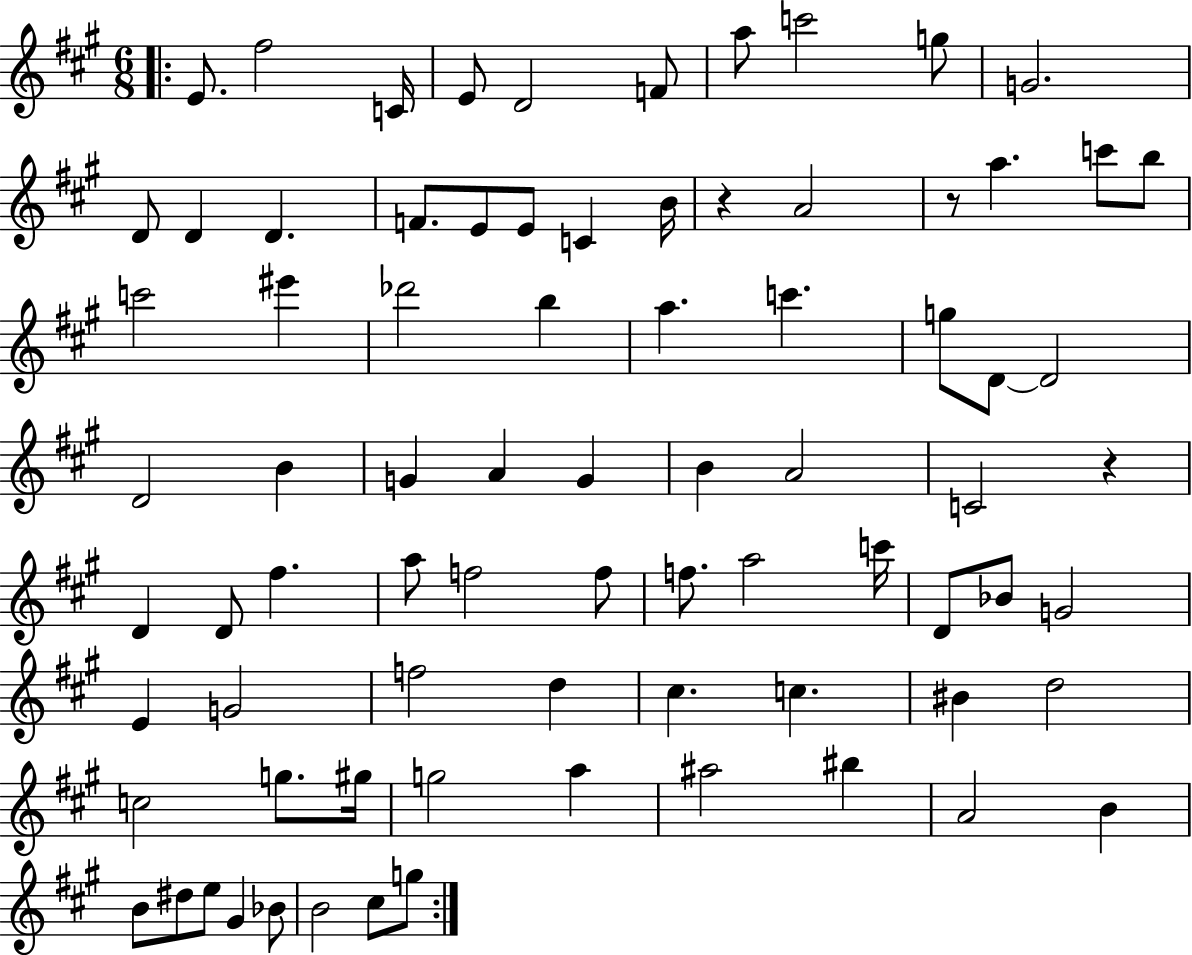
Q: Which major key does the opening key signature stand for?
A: A major